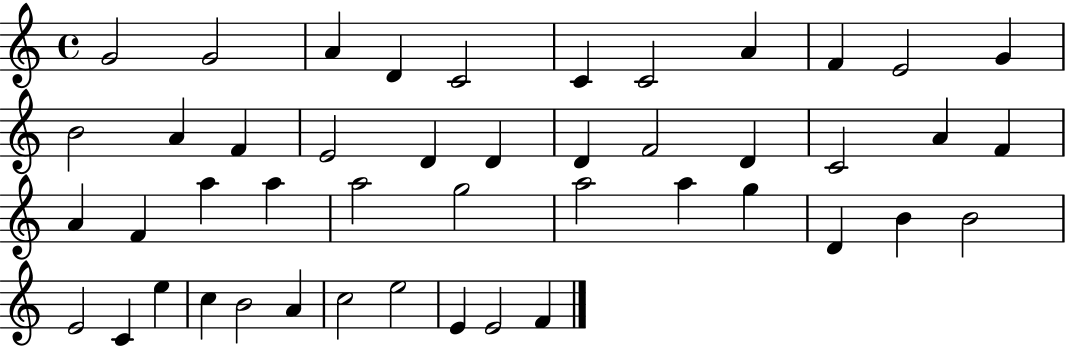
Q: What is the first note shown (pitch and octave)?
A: G4